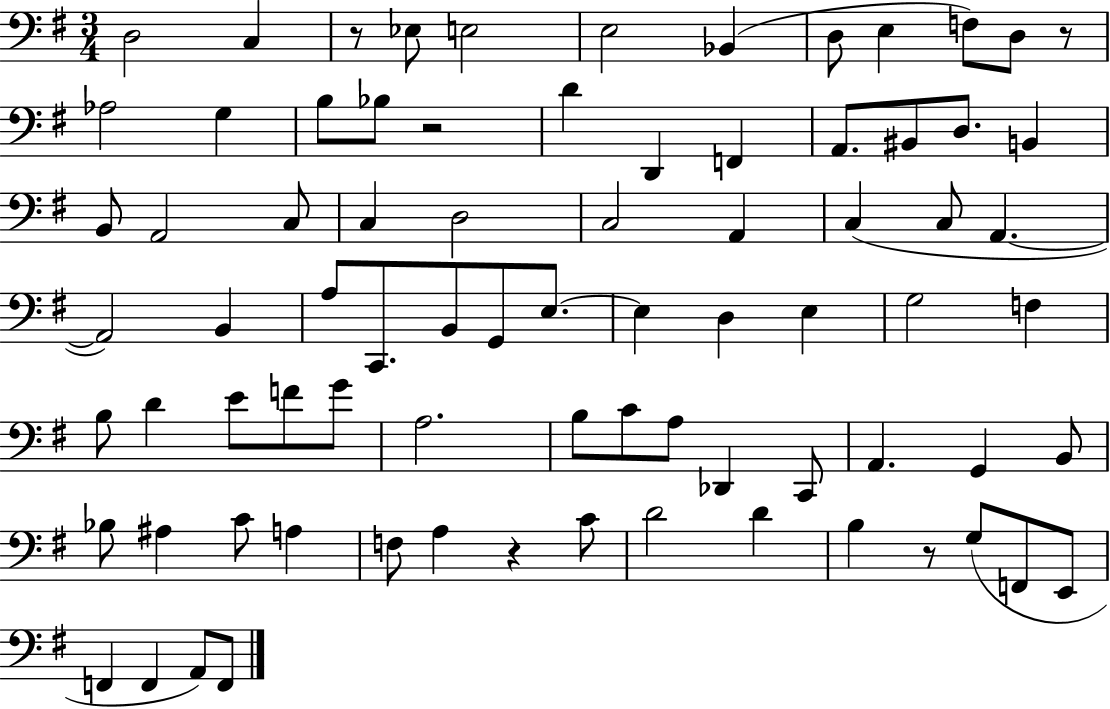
X:1
T:
M:3/4
L:1/8
K:G clef=bass
D,4 C,2 | z _E, =E,4 | E,4 (_B,,2 | D, E,2 =F,) D, z |
_A,4 G,2 | B, _B, z4 | D2 D,,2 =F,,2 | A,,3/2 ^B,, D,3/2 =B,,2 |
B,, A,,4 C, | C,2 D,4 | C,4 A,,2 | (C,2 C, A,,3- |
A,,4) B,,2 | A, C,,3/2 B,, G,, E,3/2- | E,2 D,2 E,2 | G,4 =F,2 |
B, D2 E =F G | A,6 | B, C A, _D,,2 C,, | A,,3 G,,2 B,, |
_B, ^A,2 C =A,2 | =F, A,2 z2 C | D4 D2 | B,2 z (G, =F,, E,, |
=F,,2 =F,,2 A,,) =F,, |]